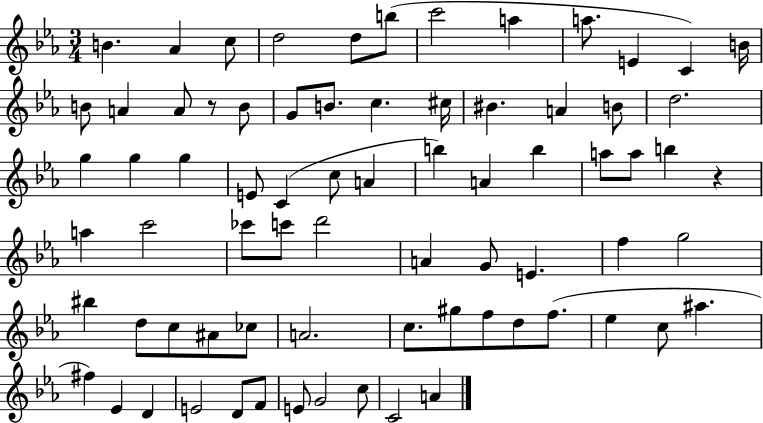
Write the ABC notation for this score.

X:1
T:
M:3/4
L:1/8
K:Eb
=B3 A2 c | d4 d (=b | c'4 =a2 | =a3/2 =E2 C2) =B/2 |
=B =A2 =A z =B | G =B3/2 c3 ^c/2 | ^B3 =A2 =B | d6 |
g2 g2 g2 | =E (C2 c =A2 | =b2) =A2 =b2 | =a =a =b2 z2 |
=a2 c'4 | _c' =c' d'4 | =A2 G =E3 | f2 g4 |
^b2 d c ^A _c | =A6 | c3/2 ^g f d (f3/2 | e2 c ^a3 |
^f2) E2 D2 | =E4 D F | =E G4 c | C4 =A2 |]